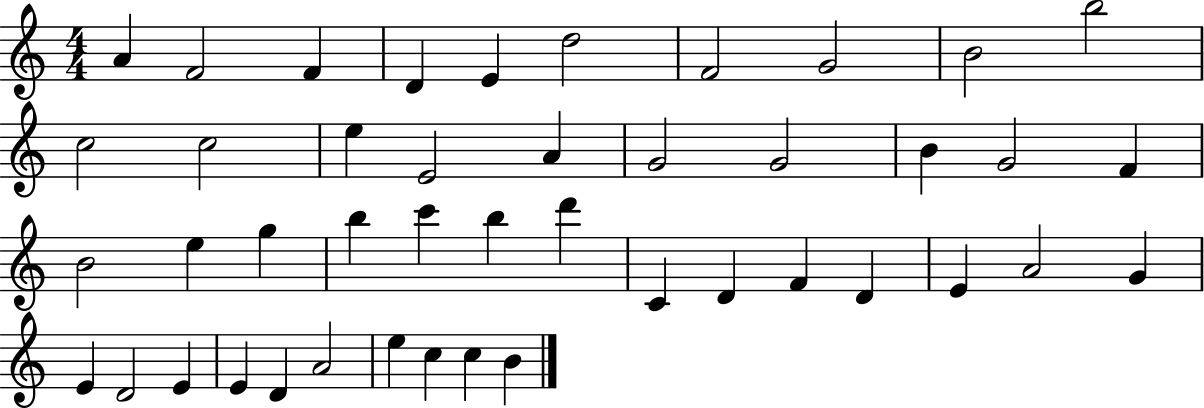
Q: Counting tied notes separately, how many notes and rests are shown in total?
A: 44